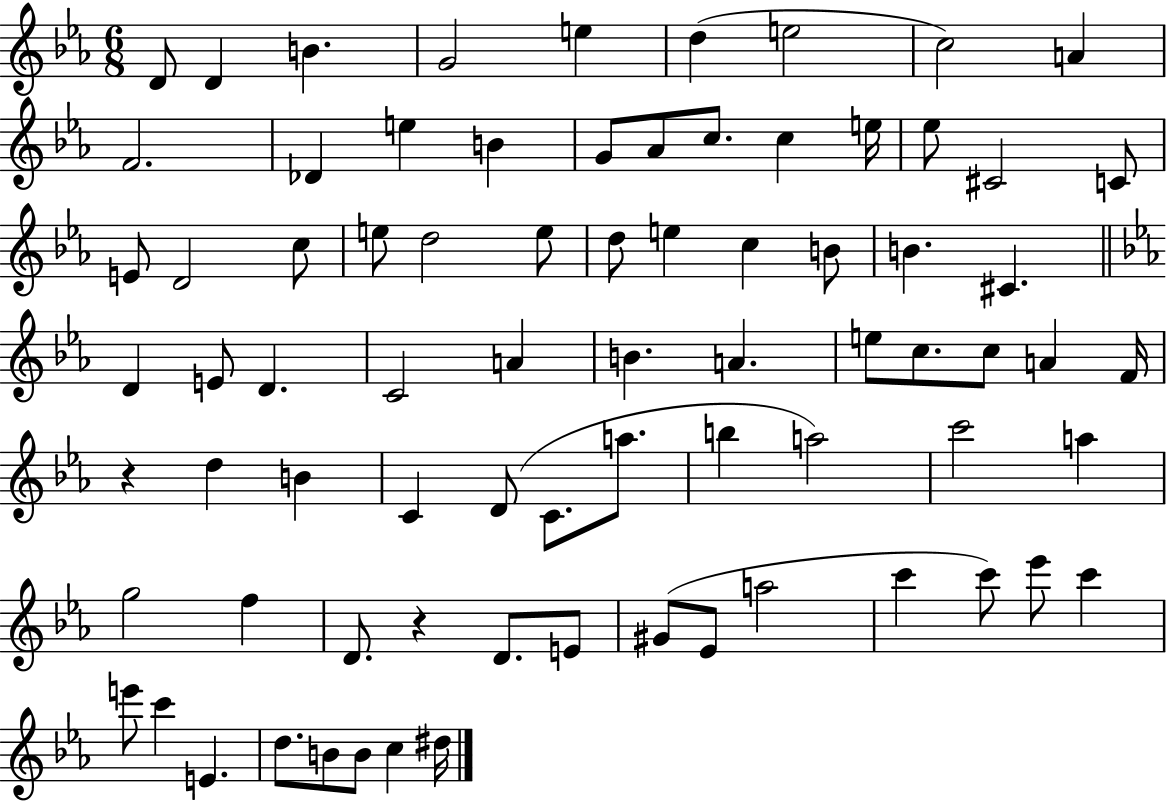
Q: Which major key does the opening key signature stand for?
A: Eb major